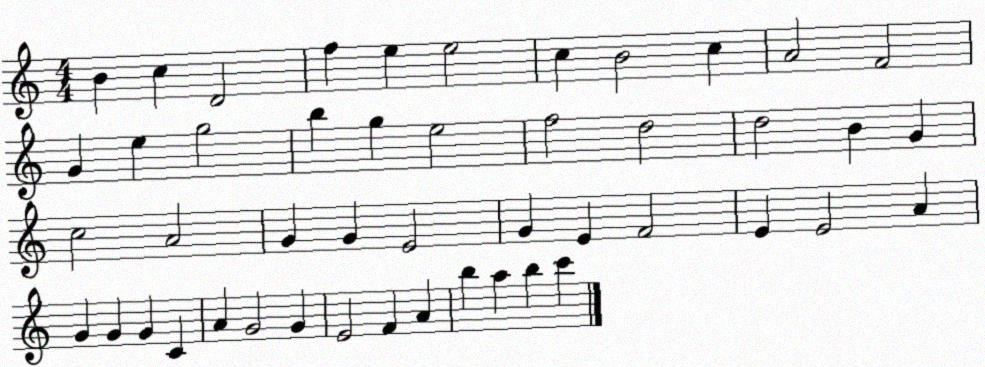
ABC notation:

X:1
T:
M:4/4
L:1/8
K:C
B2 c2 D4 | f2 e2 e4 | c2 B4 c2 | A4 F4 |
G2 e2 g4 | b2 g2 e4 | f4 d4 | d4 B2 G2 |
c4 A4 | G2 G2 E4 | G2 E2 F4 | E2 E4 A2 |
G2 G2 G2 C2 | A2 G4 G2 | E4 F2 A2 | b2 a2 b2 c'2 |]